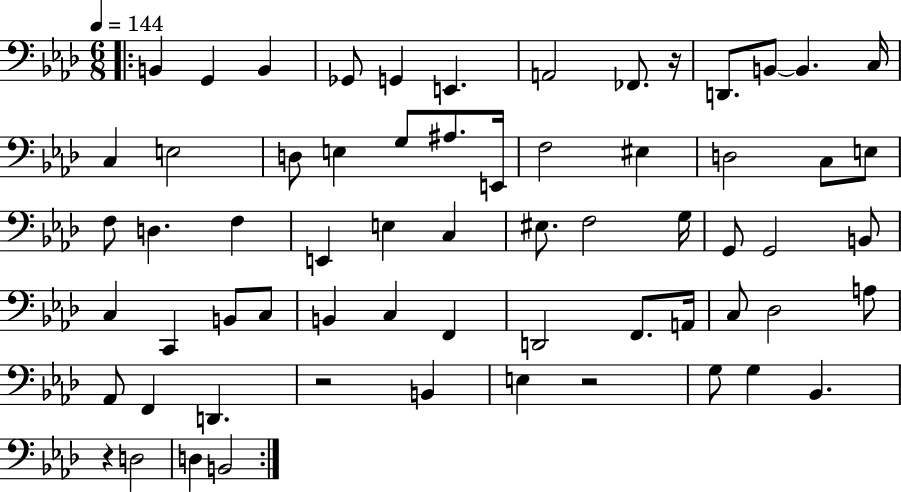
X:1
T:
M:6/8
L:1/8
Q:1/4=144
K:Ab clef=bass
|: =B,,2 G,,2 =B,,2 | _G,, =G,,2 =E,,3 | =A,,4 _F,,3/2 z/2 | =D,,3/2 =B,,- =B,,3 C,/2 |
C,2 =E,4 | =D, =E,2 G, ^A,3/2 =E,,/2 | F,4 ^E,2 | =D,4 C, =E, |
F, =D,3 F,2 | =E,,2 =E,2 C,2 | ^E,3/2 F,4 G,/2 | G,, G,,4 =B,, |
C,2 C,,2 =B,, C, | =B,,2 C,2 F,,2 | =D,,4 F,,3/2 =A,,/2 | C, D,4 =A, |
A,, F,,2 =D,,3 | z4 =B,,2 | =E,2 z4 | G, G,2 B,,3 |
z2 =D,4 | =D,2 =B,,4 :|